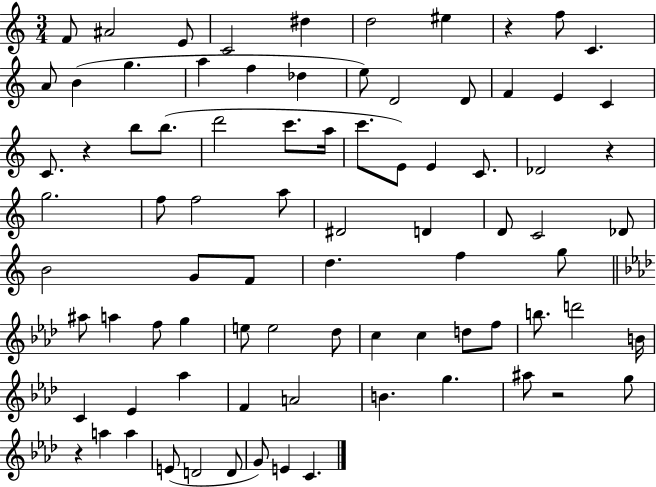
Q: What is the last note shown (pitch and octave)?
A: C4